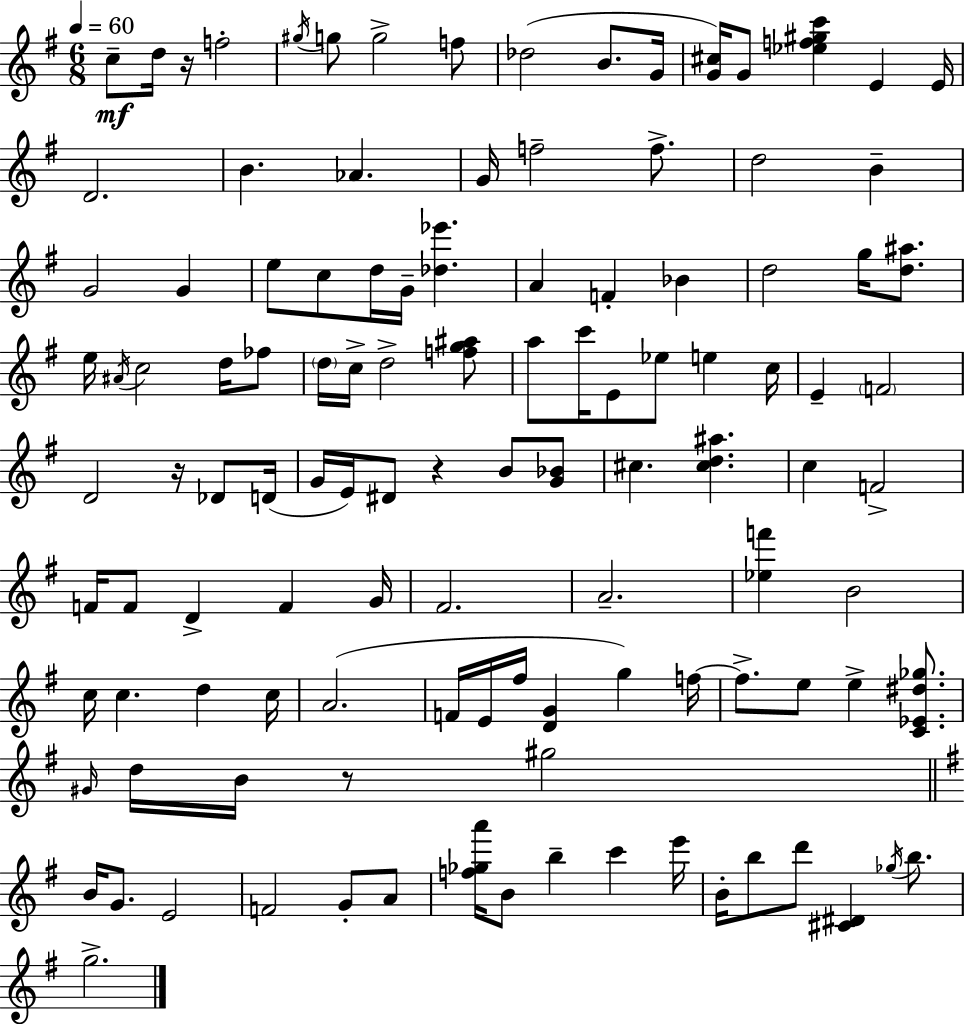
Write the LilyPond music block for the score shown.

{
  \clef treble
  \numericTimeSignature
  \time 6/8
  \key g \major
  \tempo 4 = 60
  c''8--\mf d''16 r16 f''2-. | \acciaccatura { gis''16 } g''8 g''2-> f''8 | des''2( b'8. g'16 | <g' cis''>16) g'8 <ees'' f'' gis'' c'''>4 e'4 e'16 | \break d'2. | b'4. aes'4. | g'16 f''2-- f''8.-> | d''2 b'4-- | \break g'2 g'4 | e''8 c''8 d''16 g'16-- <des'' ees'''>4. | a'4 f'4-. bes'4 | d''2 g''16 <d'' ais''>8. | \break e''16 \acciaccatura { ais'16 } c''2 d''16 fes''8 | \parenthesize d''16 c''16-> d''2-> <f'' g'' ais''>8 | a''8 c'''16 e'8 ees''8 e''4 c''16 | e'4-- \parenthesize f'2 | \break d'2 r16 des'8 d'16( | g'16 e'16) dis'8 r4 b'8 <g' bes'>8 | cis''4. <cis'' d'' ais''>4. | c''4 f'2-> | \break f'16 f'8 d'4-> f'4 g'16 | fis'2. | a'2.-- | <ees'' f'''>4 b'2 | \break c''16 c''4. d''4 c''16 | a'2.( | f'16 e'16 fis''16 <d' g'>4 g''4) f''16~ | f''8.-> e''8 e''4-> <c' ees' dis'' ges''>8. | \break \grace { gis'16 } d''16 b'16 r8 gis''2 | \bar "||" \break \key g \major b'16 g'8. e'2 | f'2 g'8-. a'8 | <f'' ges'' a'''>16 b'8 b''4-- c'''4 e'''16 | b'16-. b''8 d'''8 <cis' dis'>4 \acciaccatura { ges''16 } b''8. | \break g''2.-> | \bar "|."
}